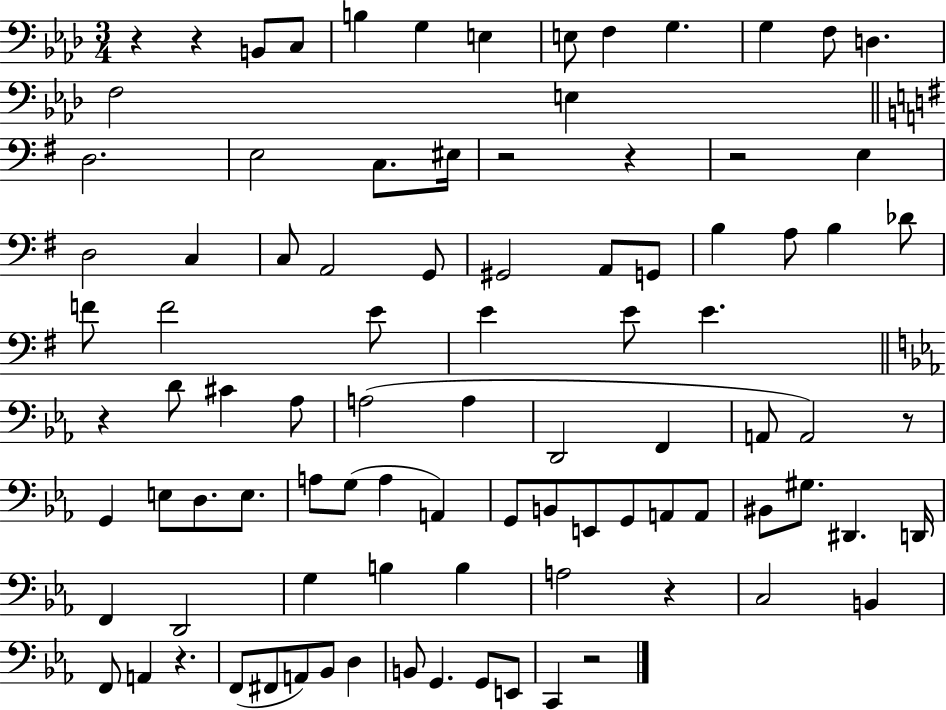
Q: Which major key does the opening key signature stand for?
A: Ab major